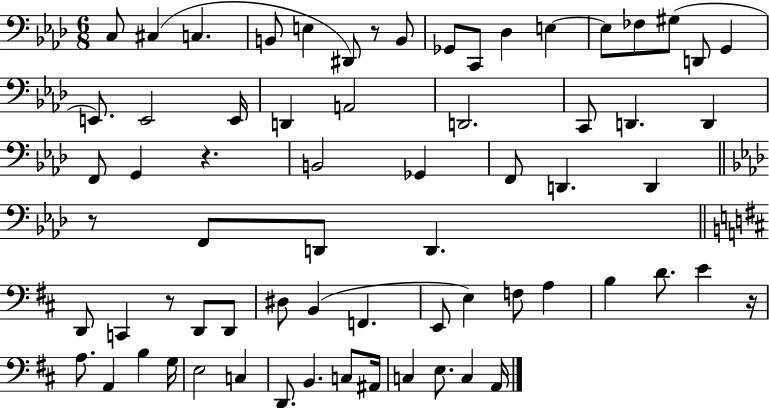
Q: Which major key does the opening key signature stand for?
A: Ab major